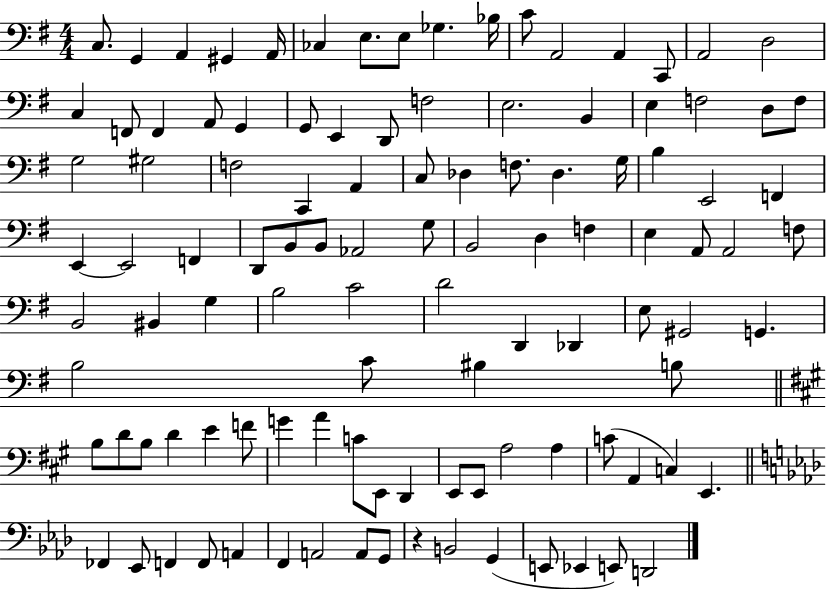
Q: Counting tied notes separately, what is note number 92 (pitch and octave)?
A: C3